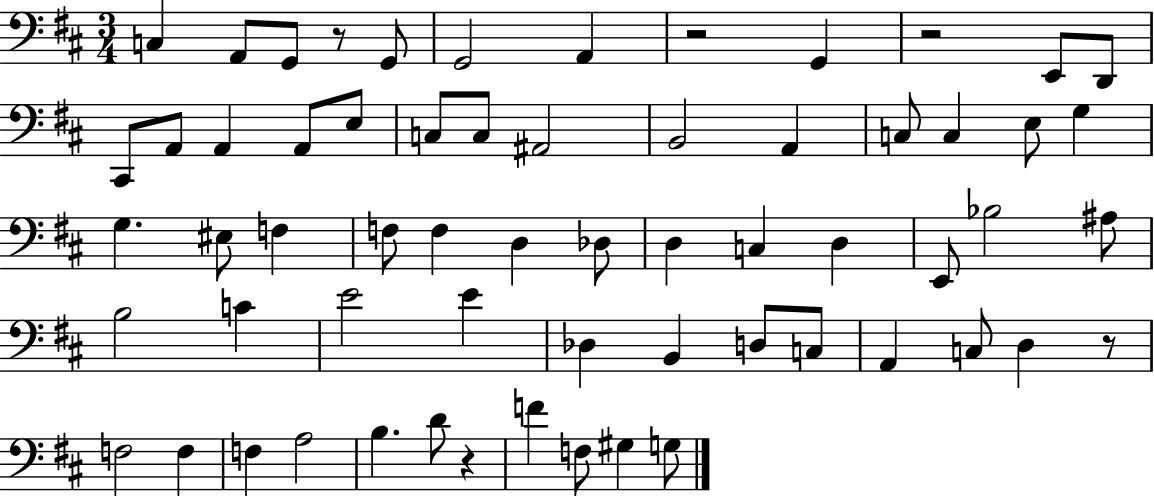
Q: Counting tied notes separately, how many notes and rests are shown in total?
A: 62